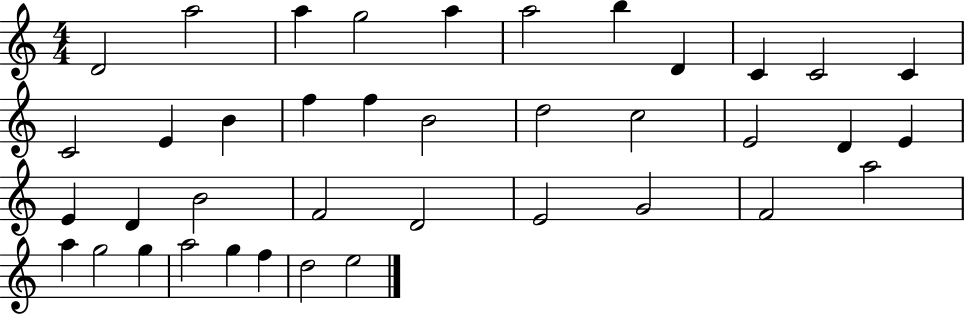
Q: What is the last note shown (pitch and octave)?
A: E5